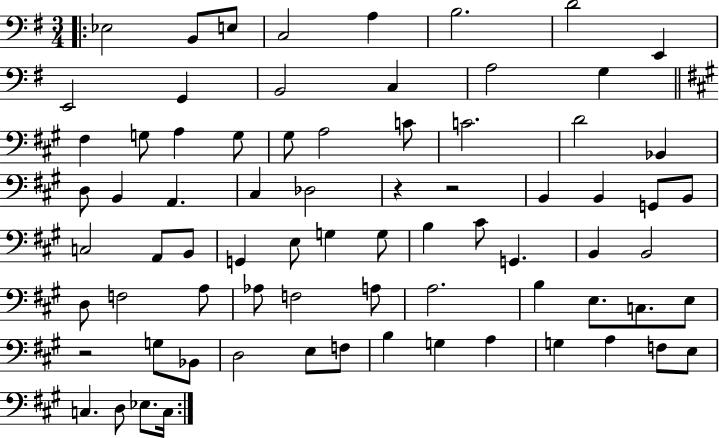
Eb3/h B2/e E3/e C3/h A3/q B3/h. D4/h E2/q E2/h G2/q B2/h C3/q A3/h G3/q F#3/q G3/e A3/q G3/e G#3/e A3/h C4/e C4/h. D4/h Bb2/q D3/e B2/q A2/q. C#3/q Db3/h R/q R/h B2/q B2/q G2/e B2/e C3/h A2/e B2/e G2/q E3/e G3/q G3/e B3/q C#4/e G2/q. B2/q B2/h D3/e F3/h A3/e Ab3/e F3/h A3/e A3/h. B3/q E3/e. C3/e. E3/e R/h G3/e Bb2/e D3/h E3/e F3/e B3/q G3/q A3/q G3/q A3/q F3/e E3/e C3/q. D3/e Eb3/e. C3/s